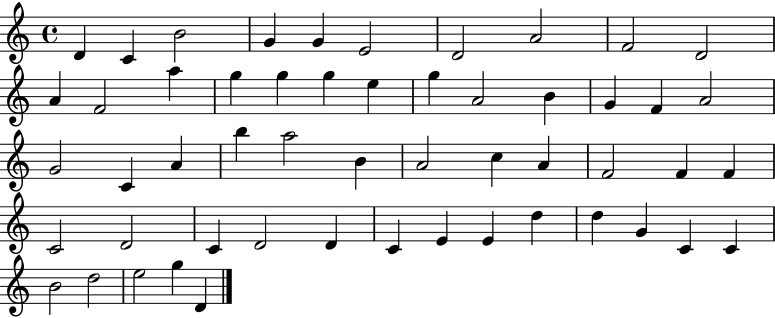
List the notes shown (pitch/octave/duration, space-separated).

D4/q C4/q B4/h G4/q G4/q E4/h D4/h A4/h F4/h D4/h A4/q F4/h A5/q G5/q G5/q G5/q E5/q G5/q A4/h B4/q G4/q F4/q A4/h G4/h C4/q A4/q B5/q A5/h B4/q A4/h C5/q A4/q F4/h F4/q F4/q C4/h D4/h C4/q D4/h D4/q C4/q E4/q E4/q D5/q D5/q G4/q C4/q C4/q B4/h D5/h E5/h G5/q D4/q